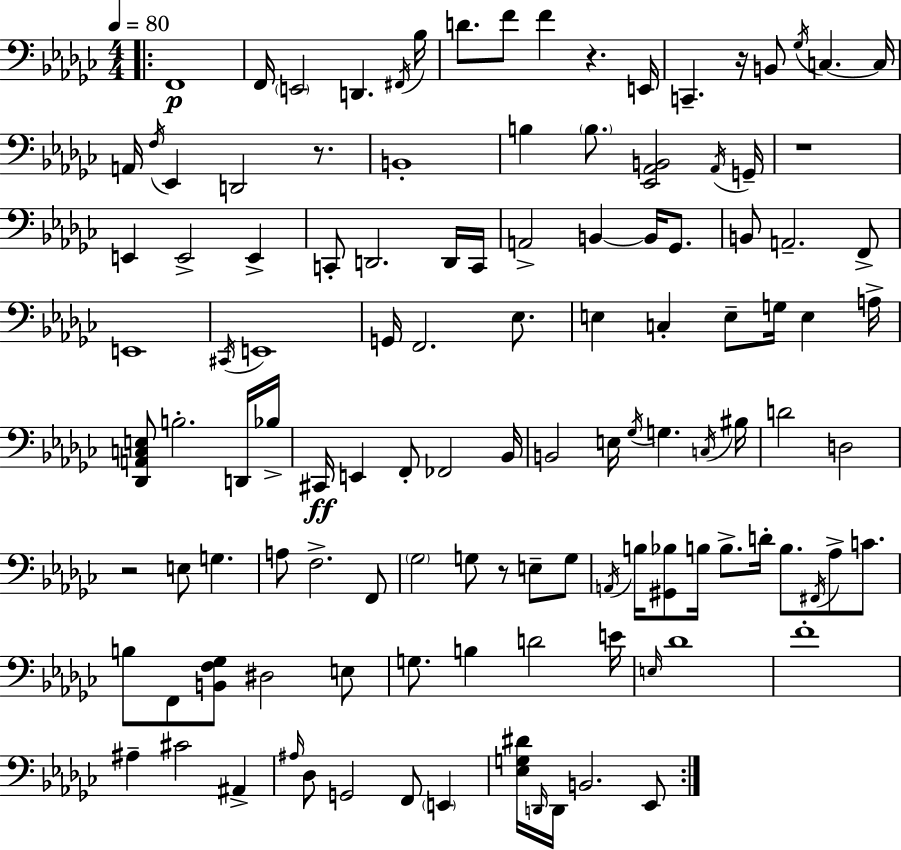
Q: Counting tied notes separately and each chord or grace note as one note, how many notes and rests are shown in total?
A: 118